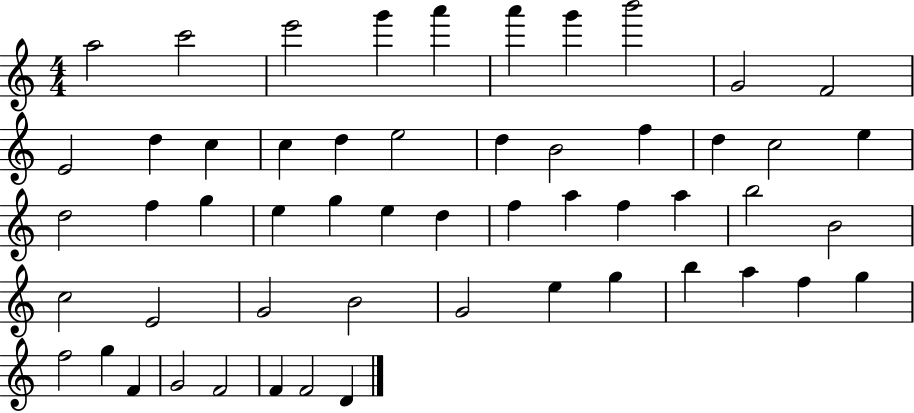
A5/h C6/h E6/h G6/q A6/q A6/q G6/q B6/h G4/h F4/h E4/h D5/q C5/q C5/q D5/q E5/h D5/q B4/h F5/q D5/q C5/h E5/q D5/h F5/q G5/q E5/q G5/q E5/q D5/q F5/q A5/q F5/q A5/q B5/h B4/h C5/h E4/h G4/h B4/h G4/h E5/q G5/q B5/q A5/q F5/q G5/q F5/h G5/q F4/q G4/h F4/h F4/q F4/h D4/q